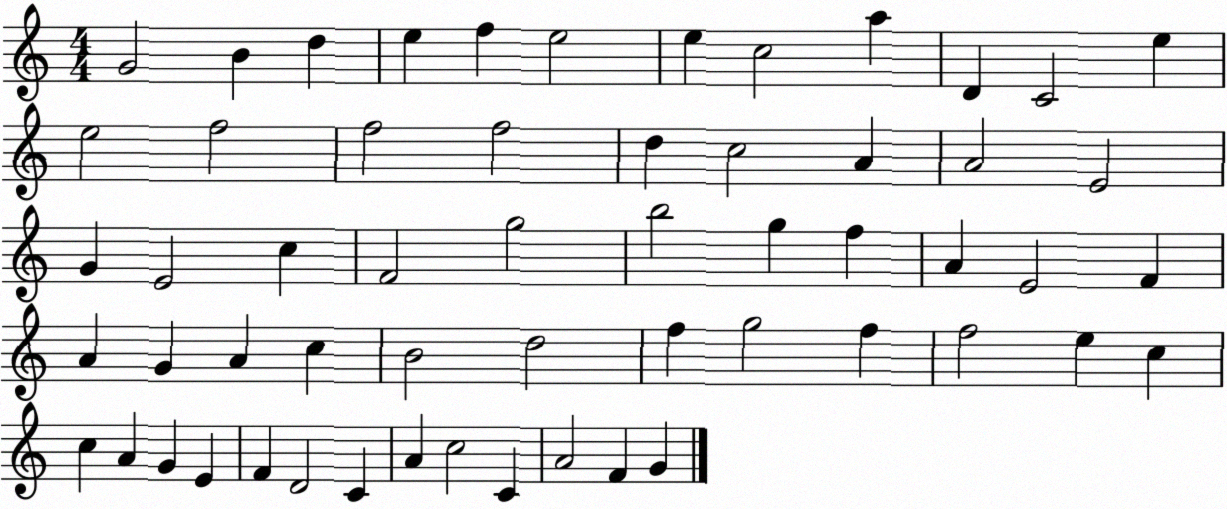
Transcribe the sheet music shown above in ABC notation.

X:1
T:
M:4/4
L:1/8
K:C
G4 B2 d2 | e2 f2 e4 | e2 c4 a2 | D2 C4 e2 |
e4 f4 | f4 f4 | d2 c4 A2 | A4 E4 |
G2 E4 c2 | F4 g4 | b4 g2 f2 | A2 E4 F2 |
A2 G2 A2 c2 | B4 d4 | f2 g4 f2 | f4 e2 c2 |
c2 A2 G2 E2 | F2 D4 C2 | A2 c4 C2 | A4 F2 G2 |]